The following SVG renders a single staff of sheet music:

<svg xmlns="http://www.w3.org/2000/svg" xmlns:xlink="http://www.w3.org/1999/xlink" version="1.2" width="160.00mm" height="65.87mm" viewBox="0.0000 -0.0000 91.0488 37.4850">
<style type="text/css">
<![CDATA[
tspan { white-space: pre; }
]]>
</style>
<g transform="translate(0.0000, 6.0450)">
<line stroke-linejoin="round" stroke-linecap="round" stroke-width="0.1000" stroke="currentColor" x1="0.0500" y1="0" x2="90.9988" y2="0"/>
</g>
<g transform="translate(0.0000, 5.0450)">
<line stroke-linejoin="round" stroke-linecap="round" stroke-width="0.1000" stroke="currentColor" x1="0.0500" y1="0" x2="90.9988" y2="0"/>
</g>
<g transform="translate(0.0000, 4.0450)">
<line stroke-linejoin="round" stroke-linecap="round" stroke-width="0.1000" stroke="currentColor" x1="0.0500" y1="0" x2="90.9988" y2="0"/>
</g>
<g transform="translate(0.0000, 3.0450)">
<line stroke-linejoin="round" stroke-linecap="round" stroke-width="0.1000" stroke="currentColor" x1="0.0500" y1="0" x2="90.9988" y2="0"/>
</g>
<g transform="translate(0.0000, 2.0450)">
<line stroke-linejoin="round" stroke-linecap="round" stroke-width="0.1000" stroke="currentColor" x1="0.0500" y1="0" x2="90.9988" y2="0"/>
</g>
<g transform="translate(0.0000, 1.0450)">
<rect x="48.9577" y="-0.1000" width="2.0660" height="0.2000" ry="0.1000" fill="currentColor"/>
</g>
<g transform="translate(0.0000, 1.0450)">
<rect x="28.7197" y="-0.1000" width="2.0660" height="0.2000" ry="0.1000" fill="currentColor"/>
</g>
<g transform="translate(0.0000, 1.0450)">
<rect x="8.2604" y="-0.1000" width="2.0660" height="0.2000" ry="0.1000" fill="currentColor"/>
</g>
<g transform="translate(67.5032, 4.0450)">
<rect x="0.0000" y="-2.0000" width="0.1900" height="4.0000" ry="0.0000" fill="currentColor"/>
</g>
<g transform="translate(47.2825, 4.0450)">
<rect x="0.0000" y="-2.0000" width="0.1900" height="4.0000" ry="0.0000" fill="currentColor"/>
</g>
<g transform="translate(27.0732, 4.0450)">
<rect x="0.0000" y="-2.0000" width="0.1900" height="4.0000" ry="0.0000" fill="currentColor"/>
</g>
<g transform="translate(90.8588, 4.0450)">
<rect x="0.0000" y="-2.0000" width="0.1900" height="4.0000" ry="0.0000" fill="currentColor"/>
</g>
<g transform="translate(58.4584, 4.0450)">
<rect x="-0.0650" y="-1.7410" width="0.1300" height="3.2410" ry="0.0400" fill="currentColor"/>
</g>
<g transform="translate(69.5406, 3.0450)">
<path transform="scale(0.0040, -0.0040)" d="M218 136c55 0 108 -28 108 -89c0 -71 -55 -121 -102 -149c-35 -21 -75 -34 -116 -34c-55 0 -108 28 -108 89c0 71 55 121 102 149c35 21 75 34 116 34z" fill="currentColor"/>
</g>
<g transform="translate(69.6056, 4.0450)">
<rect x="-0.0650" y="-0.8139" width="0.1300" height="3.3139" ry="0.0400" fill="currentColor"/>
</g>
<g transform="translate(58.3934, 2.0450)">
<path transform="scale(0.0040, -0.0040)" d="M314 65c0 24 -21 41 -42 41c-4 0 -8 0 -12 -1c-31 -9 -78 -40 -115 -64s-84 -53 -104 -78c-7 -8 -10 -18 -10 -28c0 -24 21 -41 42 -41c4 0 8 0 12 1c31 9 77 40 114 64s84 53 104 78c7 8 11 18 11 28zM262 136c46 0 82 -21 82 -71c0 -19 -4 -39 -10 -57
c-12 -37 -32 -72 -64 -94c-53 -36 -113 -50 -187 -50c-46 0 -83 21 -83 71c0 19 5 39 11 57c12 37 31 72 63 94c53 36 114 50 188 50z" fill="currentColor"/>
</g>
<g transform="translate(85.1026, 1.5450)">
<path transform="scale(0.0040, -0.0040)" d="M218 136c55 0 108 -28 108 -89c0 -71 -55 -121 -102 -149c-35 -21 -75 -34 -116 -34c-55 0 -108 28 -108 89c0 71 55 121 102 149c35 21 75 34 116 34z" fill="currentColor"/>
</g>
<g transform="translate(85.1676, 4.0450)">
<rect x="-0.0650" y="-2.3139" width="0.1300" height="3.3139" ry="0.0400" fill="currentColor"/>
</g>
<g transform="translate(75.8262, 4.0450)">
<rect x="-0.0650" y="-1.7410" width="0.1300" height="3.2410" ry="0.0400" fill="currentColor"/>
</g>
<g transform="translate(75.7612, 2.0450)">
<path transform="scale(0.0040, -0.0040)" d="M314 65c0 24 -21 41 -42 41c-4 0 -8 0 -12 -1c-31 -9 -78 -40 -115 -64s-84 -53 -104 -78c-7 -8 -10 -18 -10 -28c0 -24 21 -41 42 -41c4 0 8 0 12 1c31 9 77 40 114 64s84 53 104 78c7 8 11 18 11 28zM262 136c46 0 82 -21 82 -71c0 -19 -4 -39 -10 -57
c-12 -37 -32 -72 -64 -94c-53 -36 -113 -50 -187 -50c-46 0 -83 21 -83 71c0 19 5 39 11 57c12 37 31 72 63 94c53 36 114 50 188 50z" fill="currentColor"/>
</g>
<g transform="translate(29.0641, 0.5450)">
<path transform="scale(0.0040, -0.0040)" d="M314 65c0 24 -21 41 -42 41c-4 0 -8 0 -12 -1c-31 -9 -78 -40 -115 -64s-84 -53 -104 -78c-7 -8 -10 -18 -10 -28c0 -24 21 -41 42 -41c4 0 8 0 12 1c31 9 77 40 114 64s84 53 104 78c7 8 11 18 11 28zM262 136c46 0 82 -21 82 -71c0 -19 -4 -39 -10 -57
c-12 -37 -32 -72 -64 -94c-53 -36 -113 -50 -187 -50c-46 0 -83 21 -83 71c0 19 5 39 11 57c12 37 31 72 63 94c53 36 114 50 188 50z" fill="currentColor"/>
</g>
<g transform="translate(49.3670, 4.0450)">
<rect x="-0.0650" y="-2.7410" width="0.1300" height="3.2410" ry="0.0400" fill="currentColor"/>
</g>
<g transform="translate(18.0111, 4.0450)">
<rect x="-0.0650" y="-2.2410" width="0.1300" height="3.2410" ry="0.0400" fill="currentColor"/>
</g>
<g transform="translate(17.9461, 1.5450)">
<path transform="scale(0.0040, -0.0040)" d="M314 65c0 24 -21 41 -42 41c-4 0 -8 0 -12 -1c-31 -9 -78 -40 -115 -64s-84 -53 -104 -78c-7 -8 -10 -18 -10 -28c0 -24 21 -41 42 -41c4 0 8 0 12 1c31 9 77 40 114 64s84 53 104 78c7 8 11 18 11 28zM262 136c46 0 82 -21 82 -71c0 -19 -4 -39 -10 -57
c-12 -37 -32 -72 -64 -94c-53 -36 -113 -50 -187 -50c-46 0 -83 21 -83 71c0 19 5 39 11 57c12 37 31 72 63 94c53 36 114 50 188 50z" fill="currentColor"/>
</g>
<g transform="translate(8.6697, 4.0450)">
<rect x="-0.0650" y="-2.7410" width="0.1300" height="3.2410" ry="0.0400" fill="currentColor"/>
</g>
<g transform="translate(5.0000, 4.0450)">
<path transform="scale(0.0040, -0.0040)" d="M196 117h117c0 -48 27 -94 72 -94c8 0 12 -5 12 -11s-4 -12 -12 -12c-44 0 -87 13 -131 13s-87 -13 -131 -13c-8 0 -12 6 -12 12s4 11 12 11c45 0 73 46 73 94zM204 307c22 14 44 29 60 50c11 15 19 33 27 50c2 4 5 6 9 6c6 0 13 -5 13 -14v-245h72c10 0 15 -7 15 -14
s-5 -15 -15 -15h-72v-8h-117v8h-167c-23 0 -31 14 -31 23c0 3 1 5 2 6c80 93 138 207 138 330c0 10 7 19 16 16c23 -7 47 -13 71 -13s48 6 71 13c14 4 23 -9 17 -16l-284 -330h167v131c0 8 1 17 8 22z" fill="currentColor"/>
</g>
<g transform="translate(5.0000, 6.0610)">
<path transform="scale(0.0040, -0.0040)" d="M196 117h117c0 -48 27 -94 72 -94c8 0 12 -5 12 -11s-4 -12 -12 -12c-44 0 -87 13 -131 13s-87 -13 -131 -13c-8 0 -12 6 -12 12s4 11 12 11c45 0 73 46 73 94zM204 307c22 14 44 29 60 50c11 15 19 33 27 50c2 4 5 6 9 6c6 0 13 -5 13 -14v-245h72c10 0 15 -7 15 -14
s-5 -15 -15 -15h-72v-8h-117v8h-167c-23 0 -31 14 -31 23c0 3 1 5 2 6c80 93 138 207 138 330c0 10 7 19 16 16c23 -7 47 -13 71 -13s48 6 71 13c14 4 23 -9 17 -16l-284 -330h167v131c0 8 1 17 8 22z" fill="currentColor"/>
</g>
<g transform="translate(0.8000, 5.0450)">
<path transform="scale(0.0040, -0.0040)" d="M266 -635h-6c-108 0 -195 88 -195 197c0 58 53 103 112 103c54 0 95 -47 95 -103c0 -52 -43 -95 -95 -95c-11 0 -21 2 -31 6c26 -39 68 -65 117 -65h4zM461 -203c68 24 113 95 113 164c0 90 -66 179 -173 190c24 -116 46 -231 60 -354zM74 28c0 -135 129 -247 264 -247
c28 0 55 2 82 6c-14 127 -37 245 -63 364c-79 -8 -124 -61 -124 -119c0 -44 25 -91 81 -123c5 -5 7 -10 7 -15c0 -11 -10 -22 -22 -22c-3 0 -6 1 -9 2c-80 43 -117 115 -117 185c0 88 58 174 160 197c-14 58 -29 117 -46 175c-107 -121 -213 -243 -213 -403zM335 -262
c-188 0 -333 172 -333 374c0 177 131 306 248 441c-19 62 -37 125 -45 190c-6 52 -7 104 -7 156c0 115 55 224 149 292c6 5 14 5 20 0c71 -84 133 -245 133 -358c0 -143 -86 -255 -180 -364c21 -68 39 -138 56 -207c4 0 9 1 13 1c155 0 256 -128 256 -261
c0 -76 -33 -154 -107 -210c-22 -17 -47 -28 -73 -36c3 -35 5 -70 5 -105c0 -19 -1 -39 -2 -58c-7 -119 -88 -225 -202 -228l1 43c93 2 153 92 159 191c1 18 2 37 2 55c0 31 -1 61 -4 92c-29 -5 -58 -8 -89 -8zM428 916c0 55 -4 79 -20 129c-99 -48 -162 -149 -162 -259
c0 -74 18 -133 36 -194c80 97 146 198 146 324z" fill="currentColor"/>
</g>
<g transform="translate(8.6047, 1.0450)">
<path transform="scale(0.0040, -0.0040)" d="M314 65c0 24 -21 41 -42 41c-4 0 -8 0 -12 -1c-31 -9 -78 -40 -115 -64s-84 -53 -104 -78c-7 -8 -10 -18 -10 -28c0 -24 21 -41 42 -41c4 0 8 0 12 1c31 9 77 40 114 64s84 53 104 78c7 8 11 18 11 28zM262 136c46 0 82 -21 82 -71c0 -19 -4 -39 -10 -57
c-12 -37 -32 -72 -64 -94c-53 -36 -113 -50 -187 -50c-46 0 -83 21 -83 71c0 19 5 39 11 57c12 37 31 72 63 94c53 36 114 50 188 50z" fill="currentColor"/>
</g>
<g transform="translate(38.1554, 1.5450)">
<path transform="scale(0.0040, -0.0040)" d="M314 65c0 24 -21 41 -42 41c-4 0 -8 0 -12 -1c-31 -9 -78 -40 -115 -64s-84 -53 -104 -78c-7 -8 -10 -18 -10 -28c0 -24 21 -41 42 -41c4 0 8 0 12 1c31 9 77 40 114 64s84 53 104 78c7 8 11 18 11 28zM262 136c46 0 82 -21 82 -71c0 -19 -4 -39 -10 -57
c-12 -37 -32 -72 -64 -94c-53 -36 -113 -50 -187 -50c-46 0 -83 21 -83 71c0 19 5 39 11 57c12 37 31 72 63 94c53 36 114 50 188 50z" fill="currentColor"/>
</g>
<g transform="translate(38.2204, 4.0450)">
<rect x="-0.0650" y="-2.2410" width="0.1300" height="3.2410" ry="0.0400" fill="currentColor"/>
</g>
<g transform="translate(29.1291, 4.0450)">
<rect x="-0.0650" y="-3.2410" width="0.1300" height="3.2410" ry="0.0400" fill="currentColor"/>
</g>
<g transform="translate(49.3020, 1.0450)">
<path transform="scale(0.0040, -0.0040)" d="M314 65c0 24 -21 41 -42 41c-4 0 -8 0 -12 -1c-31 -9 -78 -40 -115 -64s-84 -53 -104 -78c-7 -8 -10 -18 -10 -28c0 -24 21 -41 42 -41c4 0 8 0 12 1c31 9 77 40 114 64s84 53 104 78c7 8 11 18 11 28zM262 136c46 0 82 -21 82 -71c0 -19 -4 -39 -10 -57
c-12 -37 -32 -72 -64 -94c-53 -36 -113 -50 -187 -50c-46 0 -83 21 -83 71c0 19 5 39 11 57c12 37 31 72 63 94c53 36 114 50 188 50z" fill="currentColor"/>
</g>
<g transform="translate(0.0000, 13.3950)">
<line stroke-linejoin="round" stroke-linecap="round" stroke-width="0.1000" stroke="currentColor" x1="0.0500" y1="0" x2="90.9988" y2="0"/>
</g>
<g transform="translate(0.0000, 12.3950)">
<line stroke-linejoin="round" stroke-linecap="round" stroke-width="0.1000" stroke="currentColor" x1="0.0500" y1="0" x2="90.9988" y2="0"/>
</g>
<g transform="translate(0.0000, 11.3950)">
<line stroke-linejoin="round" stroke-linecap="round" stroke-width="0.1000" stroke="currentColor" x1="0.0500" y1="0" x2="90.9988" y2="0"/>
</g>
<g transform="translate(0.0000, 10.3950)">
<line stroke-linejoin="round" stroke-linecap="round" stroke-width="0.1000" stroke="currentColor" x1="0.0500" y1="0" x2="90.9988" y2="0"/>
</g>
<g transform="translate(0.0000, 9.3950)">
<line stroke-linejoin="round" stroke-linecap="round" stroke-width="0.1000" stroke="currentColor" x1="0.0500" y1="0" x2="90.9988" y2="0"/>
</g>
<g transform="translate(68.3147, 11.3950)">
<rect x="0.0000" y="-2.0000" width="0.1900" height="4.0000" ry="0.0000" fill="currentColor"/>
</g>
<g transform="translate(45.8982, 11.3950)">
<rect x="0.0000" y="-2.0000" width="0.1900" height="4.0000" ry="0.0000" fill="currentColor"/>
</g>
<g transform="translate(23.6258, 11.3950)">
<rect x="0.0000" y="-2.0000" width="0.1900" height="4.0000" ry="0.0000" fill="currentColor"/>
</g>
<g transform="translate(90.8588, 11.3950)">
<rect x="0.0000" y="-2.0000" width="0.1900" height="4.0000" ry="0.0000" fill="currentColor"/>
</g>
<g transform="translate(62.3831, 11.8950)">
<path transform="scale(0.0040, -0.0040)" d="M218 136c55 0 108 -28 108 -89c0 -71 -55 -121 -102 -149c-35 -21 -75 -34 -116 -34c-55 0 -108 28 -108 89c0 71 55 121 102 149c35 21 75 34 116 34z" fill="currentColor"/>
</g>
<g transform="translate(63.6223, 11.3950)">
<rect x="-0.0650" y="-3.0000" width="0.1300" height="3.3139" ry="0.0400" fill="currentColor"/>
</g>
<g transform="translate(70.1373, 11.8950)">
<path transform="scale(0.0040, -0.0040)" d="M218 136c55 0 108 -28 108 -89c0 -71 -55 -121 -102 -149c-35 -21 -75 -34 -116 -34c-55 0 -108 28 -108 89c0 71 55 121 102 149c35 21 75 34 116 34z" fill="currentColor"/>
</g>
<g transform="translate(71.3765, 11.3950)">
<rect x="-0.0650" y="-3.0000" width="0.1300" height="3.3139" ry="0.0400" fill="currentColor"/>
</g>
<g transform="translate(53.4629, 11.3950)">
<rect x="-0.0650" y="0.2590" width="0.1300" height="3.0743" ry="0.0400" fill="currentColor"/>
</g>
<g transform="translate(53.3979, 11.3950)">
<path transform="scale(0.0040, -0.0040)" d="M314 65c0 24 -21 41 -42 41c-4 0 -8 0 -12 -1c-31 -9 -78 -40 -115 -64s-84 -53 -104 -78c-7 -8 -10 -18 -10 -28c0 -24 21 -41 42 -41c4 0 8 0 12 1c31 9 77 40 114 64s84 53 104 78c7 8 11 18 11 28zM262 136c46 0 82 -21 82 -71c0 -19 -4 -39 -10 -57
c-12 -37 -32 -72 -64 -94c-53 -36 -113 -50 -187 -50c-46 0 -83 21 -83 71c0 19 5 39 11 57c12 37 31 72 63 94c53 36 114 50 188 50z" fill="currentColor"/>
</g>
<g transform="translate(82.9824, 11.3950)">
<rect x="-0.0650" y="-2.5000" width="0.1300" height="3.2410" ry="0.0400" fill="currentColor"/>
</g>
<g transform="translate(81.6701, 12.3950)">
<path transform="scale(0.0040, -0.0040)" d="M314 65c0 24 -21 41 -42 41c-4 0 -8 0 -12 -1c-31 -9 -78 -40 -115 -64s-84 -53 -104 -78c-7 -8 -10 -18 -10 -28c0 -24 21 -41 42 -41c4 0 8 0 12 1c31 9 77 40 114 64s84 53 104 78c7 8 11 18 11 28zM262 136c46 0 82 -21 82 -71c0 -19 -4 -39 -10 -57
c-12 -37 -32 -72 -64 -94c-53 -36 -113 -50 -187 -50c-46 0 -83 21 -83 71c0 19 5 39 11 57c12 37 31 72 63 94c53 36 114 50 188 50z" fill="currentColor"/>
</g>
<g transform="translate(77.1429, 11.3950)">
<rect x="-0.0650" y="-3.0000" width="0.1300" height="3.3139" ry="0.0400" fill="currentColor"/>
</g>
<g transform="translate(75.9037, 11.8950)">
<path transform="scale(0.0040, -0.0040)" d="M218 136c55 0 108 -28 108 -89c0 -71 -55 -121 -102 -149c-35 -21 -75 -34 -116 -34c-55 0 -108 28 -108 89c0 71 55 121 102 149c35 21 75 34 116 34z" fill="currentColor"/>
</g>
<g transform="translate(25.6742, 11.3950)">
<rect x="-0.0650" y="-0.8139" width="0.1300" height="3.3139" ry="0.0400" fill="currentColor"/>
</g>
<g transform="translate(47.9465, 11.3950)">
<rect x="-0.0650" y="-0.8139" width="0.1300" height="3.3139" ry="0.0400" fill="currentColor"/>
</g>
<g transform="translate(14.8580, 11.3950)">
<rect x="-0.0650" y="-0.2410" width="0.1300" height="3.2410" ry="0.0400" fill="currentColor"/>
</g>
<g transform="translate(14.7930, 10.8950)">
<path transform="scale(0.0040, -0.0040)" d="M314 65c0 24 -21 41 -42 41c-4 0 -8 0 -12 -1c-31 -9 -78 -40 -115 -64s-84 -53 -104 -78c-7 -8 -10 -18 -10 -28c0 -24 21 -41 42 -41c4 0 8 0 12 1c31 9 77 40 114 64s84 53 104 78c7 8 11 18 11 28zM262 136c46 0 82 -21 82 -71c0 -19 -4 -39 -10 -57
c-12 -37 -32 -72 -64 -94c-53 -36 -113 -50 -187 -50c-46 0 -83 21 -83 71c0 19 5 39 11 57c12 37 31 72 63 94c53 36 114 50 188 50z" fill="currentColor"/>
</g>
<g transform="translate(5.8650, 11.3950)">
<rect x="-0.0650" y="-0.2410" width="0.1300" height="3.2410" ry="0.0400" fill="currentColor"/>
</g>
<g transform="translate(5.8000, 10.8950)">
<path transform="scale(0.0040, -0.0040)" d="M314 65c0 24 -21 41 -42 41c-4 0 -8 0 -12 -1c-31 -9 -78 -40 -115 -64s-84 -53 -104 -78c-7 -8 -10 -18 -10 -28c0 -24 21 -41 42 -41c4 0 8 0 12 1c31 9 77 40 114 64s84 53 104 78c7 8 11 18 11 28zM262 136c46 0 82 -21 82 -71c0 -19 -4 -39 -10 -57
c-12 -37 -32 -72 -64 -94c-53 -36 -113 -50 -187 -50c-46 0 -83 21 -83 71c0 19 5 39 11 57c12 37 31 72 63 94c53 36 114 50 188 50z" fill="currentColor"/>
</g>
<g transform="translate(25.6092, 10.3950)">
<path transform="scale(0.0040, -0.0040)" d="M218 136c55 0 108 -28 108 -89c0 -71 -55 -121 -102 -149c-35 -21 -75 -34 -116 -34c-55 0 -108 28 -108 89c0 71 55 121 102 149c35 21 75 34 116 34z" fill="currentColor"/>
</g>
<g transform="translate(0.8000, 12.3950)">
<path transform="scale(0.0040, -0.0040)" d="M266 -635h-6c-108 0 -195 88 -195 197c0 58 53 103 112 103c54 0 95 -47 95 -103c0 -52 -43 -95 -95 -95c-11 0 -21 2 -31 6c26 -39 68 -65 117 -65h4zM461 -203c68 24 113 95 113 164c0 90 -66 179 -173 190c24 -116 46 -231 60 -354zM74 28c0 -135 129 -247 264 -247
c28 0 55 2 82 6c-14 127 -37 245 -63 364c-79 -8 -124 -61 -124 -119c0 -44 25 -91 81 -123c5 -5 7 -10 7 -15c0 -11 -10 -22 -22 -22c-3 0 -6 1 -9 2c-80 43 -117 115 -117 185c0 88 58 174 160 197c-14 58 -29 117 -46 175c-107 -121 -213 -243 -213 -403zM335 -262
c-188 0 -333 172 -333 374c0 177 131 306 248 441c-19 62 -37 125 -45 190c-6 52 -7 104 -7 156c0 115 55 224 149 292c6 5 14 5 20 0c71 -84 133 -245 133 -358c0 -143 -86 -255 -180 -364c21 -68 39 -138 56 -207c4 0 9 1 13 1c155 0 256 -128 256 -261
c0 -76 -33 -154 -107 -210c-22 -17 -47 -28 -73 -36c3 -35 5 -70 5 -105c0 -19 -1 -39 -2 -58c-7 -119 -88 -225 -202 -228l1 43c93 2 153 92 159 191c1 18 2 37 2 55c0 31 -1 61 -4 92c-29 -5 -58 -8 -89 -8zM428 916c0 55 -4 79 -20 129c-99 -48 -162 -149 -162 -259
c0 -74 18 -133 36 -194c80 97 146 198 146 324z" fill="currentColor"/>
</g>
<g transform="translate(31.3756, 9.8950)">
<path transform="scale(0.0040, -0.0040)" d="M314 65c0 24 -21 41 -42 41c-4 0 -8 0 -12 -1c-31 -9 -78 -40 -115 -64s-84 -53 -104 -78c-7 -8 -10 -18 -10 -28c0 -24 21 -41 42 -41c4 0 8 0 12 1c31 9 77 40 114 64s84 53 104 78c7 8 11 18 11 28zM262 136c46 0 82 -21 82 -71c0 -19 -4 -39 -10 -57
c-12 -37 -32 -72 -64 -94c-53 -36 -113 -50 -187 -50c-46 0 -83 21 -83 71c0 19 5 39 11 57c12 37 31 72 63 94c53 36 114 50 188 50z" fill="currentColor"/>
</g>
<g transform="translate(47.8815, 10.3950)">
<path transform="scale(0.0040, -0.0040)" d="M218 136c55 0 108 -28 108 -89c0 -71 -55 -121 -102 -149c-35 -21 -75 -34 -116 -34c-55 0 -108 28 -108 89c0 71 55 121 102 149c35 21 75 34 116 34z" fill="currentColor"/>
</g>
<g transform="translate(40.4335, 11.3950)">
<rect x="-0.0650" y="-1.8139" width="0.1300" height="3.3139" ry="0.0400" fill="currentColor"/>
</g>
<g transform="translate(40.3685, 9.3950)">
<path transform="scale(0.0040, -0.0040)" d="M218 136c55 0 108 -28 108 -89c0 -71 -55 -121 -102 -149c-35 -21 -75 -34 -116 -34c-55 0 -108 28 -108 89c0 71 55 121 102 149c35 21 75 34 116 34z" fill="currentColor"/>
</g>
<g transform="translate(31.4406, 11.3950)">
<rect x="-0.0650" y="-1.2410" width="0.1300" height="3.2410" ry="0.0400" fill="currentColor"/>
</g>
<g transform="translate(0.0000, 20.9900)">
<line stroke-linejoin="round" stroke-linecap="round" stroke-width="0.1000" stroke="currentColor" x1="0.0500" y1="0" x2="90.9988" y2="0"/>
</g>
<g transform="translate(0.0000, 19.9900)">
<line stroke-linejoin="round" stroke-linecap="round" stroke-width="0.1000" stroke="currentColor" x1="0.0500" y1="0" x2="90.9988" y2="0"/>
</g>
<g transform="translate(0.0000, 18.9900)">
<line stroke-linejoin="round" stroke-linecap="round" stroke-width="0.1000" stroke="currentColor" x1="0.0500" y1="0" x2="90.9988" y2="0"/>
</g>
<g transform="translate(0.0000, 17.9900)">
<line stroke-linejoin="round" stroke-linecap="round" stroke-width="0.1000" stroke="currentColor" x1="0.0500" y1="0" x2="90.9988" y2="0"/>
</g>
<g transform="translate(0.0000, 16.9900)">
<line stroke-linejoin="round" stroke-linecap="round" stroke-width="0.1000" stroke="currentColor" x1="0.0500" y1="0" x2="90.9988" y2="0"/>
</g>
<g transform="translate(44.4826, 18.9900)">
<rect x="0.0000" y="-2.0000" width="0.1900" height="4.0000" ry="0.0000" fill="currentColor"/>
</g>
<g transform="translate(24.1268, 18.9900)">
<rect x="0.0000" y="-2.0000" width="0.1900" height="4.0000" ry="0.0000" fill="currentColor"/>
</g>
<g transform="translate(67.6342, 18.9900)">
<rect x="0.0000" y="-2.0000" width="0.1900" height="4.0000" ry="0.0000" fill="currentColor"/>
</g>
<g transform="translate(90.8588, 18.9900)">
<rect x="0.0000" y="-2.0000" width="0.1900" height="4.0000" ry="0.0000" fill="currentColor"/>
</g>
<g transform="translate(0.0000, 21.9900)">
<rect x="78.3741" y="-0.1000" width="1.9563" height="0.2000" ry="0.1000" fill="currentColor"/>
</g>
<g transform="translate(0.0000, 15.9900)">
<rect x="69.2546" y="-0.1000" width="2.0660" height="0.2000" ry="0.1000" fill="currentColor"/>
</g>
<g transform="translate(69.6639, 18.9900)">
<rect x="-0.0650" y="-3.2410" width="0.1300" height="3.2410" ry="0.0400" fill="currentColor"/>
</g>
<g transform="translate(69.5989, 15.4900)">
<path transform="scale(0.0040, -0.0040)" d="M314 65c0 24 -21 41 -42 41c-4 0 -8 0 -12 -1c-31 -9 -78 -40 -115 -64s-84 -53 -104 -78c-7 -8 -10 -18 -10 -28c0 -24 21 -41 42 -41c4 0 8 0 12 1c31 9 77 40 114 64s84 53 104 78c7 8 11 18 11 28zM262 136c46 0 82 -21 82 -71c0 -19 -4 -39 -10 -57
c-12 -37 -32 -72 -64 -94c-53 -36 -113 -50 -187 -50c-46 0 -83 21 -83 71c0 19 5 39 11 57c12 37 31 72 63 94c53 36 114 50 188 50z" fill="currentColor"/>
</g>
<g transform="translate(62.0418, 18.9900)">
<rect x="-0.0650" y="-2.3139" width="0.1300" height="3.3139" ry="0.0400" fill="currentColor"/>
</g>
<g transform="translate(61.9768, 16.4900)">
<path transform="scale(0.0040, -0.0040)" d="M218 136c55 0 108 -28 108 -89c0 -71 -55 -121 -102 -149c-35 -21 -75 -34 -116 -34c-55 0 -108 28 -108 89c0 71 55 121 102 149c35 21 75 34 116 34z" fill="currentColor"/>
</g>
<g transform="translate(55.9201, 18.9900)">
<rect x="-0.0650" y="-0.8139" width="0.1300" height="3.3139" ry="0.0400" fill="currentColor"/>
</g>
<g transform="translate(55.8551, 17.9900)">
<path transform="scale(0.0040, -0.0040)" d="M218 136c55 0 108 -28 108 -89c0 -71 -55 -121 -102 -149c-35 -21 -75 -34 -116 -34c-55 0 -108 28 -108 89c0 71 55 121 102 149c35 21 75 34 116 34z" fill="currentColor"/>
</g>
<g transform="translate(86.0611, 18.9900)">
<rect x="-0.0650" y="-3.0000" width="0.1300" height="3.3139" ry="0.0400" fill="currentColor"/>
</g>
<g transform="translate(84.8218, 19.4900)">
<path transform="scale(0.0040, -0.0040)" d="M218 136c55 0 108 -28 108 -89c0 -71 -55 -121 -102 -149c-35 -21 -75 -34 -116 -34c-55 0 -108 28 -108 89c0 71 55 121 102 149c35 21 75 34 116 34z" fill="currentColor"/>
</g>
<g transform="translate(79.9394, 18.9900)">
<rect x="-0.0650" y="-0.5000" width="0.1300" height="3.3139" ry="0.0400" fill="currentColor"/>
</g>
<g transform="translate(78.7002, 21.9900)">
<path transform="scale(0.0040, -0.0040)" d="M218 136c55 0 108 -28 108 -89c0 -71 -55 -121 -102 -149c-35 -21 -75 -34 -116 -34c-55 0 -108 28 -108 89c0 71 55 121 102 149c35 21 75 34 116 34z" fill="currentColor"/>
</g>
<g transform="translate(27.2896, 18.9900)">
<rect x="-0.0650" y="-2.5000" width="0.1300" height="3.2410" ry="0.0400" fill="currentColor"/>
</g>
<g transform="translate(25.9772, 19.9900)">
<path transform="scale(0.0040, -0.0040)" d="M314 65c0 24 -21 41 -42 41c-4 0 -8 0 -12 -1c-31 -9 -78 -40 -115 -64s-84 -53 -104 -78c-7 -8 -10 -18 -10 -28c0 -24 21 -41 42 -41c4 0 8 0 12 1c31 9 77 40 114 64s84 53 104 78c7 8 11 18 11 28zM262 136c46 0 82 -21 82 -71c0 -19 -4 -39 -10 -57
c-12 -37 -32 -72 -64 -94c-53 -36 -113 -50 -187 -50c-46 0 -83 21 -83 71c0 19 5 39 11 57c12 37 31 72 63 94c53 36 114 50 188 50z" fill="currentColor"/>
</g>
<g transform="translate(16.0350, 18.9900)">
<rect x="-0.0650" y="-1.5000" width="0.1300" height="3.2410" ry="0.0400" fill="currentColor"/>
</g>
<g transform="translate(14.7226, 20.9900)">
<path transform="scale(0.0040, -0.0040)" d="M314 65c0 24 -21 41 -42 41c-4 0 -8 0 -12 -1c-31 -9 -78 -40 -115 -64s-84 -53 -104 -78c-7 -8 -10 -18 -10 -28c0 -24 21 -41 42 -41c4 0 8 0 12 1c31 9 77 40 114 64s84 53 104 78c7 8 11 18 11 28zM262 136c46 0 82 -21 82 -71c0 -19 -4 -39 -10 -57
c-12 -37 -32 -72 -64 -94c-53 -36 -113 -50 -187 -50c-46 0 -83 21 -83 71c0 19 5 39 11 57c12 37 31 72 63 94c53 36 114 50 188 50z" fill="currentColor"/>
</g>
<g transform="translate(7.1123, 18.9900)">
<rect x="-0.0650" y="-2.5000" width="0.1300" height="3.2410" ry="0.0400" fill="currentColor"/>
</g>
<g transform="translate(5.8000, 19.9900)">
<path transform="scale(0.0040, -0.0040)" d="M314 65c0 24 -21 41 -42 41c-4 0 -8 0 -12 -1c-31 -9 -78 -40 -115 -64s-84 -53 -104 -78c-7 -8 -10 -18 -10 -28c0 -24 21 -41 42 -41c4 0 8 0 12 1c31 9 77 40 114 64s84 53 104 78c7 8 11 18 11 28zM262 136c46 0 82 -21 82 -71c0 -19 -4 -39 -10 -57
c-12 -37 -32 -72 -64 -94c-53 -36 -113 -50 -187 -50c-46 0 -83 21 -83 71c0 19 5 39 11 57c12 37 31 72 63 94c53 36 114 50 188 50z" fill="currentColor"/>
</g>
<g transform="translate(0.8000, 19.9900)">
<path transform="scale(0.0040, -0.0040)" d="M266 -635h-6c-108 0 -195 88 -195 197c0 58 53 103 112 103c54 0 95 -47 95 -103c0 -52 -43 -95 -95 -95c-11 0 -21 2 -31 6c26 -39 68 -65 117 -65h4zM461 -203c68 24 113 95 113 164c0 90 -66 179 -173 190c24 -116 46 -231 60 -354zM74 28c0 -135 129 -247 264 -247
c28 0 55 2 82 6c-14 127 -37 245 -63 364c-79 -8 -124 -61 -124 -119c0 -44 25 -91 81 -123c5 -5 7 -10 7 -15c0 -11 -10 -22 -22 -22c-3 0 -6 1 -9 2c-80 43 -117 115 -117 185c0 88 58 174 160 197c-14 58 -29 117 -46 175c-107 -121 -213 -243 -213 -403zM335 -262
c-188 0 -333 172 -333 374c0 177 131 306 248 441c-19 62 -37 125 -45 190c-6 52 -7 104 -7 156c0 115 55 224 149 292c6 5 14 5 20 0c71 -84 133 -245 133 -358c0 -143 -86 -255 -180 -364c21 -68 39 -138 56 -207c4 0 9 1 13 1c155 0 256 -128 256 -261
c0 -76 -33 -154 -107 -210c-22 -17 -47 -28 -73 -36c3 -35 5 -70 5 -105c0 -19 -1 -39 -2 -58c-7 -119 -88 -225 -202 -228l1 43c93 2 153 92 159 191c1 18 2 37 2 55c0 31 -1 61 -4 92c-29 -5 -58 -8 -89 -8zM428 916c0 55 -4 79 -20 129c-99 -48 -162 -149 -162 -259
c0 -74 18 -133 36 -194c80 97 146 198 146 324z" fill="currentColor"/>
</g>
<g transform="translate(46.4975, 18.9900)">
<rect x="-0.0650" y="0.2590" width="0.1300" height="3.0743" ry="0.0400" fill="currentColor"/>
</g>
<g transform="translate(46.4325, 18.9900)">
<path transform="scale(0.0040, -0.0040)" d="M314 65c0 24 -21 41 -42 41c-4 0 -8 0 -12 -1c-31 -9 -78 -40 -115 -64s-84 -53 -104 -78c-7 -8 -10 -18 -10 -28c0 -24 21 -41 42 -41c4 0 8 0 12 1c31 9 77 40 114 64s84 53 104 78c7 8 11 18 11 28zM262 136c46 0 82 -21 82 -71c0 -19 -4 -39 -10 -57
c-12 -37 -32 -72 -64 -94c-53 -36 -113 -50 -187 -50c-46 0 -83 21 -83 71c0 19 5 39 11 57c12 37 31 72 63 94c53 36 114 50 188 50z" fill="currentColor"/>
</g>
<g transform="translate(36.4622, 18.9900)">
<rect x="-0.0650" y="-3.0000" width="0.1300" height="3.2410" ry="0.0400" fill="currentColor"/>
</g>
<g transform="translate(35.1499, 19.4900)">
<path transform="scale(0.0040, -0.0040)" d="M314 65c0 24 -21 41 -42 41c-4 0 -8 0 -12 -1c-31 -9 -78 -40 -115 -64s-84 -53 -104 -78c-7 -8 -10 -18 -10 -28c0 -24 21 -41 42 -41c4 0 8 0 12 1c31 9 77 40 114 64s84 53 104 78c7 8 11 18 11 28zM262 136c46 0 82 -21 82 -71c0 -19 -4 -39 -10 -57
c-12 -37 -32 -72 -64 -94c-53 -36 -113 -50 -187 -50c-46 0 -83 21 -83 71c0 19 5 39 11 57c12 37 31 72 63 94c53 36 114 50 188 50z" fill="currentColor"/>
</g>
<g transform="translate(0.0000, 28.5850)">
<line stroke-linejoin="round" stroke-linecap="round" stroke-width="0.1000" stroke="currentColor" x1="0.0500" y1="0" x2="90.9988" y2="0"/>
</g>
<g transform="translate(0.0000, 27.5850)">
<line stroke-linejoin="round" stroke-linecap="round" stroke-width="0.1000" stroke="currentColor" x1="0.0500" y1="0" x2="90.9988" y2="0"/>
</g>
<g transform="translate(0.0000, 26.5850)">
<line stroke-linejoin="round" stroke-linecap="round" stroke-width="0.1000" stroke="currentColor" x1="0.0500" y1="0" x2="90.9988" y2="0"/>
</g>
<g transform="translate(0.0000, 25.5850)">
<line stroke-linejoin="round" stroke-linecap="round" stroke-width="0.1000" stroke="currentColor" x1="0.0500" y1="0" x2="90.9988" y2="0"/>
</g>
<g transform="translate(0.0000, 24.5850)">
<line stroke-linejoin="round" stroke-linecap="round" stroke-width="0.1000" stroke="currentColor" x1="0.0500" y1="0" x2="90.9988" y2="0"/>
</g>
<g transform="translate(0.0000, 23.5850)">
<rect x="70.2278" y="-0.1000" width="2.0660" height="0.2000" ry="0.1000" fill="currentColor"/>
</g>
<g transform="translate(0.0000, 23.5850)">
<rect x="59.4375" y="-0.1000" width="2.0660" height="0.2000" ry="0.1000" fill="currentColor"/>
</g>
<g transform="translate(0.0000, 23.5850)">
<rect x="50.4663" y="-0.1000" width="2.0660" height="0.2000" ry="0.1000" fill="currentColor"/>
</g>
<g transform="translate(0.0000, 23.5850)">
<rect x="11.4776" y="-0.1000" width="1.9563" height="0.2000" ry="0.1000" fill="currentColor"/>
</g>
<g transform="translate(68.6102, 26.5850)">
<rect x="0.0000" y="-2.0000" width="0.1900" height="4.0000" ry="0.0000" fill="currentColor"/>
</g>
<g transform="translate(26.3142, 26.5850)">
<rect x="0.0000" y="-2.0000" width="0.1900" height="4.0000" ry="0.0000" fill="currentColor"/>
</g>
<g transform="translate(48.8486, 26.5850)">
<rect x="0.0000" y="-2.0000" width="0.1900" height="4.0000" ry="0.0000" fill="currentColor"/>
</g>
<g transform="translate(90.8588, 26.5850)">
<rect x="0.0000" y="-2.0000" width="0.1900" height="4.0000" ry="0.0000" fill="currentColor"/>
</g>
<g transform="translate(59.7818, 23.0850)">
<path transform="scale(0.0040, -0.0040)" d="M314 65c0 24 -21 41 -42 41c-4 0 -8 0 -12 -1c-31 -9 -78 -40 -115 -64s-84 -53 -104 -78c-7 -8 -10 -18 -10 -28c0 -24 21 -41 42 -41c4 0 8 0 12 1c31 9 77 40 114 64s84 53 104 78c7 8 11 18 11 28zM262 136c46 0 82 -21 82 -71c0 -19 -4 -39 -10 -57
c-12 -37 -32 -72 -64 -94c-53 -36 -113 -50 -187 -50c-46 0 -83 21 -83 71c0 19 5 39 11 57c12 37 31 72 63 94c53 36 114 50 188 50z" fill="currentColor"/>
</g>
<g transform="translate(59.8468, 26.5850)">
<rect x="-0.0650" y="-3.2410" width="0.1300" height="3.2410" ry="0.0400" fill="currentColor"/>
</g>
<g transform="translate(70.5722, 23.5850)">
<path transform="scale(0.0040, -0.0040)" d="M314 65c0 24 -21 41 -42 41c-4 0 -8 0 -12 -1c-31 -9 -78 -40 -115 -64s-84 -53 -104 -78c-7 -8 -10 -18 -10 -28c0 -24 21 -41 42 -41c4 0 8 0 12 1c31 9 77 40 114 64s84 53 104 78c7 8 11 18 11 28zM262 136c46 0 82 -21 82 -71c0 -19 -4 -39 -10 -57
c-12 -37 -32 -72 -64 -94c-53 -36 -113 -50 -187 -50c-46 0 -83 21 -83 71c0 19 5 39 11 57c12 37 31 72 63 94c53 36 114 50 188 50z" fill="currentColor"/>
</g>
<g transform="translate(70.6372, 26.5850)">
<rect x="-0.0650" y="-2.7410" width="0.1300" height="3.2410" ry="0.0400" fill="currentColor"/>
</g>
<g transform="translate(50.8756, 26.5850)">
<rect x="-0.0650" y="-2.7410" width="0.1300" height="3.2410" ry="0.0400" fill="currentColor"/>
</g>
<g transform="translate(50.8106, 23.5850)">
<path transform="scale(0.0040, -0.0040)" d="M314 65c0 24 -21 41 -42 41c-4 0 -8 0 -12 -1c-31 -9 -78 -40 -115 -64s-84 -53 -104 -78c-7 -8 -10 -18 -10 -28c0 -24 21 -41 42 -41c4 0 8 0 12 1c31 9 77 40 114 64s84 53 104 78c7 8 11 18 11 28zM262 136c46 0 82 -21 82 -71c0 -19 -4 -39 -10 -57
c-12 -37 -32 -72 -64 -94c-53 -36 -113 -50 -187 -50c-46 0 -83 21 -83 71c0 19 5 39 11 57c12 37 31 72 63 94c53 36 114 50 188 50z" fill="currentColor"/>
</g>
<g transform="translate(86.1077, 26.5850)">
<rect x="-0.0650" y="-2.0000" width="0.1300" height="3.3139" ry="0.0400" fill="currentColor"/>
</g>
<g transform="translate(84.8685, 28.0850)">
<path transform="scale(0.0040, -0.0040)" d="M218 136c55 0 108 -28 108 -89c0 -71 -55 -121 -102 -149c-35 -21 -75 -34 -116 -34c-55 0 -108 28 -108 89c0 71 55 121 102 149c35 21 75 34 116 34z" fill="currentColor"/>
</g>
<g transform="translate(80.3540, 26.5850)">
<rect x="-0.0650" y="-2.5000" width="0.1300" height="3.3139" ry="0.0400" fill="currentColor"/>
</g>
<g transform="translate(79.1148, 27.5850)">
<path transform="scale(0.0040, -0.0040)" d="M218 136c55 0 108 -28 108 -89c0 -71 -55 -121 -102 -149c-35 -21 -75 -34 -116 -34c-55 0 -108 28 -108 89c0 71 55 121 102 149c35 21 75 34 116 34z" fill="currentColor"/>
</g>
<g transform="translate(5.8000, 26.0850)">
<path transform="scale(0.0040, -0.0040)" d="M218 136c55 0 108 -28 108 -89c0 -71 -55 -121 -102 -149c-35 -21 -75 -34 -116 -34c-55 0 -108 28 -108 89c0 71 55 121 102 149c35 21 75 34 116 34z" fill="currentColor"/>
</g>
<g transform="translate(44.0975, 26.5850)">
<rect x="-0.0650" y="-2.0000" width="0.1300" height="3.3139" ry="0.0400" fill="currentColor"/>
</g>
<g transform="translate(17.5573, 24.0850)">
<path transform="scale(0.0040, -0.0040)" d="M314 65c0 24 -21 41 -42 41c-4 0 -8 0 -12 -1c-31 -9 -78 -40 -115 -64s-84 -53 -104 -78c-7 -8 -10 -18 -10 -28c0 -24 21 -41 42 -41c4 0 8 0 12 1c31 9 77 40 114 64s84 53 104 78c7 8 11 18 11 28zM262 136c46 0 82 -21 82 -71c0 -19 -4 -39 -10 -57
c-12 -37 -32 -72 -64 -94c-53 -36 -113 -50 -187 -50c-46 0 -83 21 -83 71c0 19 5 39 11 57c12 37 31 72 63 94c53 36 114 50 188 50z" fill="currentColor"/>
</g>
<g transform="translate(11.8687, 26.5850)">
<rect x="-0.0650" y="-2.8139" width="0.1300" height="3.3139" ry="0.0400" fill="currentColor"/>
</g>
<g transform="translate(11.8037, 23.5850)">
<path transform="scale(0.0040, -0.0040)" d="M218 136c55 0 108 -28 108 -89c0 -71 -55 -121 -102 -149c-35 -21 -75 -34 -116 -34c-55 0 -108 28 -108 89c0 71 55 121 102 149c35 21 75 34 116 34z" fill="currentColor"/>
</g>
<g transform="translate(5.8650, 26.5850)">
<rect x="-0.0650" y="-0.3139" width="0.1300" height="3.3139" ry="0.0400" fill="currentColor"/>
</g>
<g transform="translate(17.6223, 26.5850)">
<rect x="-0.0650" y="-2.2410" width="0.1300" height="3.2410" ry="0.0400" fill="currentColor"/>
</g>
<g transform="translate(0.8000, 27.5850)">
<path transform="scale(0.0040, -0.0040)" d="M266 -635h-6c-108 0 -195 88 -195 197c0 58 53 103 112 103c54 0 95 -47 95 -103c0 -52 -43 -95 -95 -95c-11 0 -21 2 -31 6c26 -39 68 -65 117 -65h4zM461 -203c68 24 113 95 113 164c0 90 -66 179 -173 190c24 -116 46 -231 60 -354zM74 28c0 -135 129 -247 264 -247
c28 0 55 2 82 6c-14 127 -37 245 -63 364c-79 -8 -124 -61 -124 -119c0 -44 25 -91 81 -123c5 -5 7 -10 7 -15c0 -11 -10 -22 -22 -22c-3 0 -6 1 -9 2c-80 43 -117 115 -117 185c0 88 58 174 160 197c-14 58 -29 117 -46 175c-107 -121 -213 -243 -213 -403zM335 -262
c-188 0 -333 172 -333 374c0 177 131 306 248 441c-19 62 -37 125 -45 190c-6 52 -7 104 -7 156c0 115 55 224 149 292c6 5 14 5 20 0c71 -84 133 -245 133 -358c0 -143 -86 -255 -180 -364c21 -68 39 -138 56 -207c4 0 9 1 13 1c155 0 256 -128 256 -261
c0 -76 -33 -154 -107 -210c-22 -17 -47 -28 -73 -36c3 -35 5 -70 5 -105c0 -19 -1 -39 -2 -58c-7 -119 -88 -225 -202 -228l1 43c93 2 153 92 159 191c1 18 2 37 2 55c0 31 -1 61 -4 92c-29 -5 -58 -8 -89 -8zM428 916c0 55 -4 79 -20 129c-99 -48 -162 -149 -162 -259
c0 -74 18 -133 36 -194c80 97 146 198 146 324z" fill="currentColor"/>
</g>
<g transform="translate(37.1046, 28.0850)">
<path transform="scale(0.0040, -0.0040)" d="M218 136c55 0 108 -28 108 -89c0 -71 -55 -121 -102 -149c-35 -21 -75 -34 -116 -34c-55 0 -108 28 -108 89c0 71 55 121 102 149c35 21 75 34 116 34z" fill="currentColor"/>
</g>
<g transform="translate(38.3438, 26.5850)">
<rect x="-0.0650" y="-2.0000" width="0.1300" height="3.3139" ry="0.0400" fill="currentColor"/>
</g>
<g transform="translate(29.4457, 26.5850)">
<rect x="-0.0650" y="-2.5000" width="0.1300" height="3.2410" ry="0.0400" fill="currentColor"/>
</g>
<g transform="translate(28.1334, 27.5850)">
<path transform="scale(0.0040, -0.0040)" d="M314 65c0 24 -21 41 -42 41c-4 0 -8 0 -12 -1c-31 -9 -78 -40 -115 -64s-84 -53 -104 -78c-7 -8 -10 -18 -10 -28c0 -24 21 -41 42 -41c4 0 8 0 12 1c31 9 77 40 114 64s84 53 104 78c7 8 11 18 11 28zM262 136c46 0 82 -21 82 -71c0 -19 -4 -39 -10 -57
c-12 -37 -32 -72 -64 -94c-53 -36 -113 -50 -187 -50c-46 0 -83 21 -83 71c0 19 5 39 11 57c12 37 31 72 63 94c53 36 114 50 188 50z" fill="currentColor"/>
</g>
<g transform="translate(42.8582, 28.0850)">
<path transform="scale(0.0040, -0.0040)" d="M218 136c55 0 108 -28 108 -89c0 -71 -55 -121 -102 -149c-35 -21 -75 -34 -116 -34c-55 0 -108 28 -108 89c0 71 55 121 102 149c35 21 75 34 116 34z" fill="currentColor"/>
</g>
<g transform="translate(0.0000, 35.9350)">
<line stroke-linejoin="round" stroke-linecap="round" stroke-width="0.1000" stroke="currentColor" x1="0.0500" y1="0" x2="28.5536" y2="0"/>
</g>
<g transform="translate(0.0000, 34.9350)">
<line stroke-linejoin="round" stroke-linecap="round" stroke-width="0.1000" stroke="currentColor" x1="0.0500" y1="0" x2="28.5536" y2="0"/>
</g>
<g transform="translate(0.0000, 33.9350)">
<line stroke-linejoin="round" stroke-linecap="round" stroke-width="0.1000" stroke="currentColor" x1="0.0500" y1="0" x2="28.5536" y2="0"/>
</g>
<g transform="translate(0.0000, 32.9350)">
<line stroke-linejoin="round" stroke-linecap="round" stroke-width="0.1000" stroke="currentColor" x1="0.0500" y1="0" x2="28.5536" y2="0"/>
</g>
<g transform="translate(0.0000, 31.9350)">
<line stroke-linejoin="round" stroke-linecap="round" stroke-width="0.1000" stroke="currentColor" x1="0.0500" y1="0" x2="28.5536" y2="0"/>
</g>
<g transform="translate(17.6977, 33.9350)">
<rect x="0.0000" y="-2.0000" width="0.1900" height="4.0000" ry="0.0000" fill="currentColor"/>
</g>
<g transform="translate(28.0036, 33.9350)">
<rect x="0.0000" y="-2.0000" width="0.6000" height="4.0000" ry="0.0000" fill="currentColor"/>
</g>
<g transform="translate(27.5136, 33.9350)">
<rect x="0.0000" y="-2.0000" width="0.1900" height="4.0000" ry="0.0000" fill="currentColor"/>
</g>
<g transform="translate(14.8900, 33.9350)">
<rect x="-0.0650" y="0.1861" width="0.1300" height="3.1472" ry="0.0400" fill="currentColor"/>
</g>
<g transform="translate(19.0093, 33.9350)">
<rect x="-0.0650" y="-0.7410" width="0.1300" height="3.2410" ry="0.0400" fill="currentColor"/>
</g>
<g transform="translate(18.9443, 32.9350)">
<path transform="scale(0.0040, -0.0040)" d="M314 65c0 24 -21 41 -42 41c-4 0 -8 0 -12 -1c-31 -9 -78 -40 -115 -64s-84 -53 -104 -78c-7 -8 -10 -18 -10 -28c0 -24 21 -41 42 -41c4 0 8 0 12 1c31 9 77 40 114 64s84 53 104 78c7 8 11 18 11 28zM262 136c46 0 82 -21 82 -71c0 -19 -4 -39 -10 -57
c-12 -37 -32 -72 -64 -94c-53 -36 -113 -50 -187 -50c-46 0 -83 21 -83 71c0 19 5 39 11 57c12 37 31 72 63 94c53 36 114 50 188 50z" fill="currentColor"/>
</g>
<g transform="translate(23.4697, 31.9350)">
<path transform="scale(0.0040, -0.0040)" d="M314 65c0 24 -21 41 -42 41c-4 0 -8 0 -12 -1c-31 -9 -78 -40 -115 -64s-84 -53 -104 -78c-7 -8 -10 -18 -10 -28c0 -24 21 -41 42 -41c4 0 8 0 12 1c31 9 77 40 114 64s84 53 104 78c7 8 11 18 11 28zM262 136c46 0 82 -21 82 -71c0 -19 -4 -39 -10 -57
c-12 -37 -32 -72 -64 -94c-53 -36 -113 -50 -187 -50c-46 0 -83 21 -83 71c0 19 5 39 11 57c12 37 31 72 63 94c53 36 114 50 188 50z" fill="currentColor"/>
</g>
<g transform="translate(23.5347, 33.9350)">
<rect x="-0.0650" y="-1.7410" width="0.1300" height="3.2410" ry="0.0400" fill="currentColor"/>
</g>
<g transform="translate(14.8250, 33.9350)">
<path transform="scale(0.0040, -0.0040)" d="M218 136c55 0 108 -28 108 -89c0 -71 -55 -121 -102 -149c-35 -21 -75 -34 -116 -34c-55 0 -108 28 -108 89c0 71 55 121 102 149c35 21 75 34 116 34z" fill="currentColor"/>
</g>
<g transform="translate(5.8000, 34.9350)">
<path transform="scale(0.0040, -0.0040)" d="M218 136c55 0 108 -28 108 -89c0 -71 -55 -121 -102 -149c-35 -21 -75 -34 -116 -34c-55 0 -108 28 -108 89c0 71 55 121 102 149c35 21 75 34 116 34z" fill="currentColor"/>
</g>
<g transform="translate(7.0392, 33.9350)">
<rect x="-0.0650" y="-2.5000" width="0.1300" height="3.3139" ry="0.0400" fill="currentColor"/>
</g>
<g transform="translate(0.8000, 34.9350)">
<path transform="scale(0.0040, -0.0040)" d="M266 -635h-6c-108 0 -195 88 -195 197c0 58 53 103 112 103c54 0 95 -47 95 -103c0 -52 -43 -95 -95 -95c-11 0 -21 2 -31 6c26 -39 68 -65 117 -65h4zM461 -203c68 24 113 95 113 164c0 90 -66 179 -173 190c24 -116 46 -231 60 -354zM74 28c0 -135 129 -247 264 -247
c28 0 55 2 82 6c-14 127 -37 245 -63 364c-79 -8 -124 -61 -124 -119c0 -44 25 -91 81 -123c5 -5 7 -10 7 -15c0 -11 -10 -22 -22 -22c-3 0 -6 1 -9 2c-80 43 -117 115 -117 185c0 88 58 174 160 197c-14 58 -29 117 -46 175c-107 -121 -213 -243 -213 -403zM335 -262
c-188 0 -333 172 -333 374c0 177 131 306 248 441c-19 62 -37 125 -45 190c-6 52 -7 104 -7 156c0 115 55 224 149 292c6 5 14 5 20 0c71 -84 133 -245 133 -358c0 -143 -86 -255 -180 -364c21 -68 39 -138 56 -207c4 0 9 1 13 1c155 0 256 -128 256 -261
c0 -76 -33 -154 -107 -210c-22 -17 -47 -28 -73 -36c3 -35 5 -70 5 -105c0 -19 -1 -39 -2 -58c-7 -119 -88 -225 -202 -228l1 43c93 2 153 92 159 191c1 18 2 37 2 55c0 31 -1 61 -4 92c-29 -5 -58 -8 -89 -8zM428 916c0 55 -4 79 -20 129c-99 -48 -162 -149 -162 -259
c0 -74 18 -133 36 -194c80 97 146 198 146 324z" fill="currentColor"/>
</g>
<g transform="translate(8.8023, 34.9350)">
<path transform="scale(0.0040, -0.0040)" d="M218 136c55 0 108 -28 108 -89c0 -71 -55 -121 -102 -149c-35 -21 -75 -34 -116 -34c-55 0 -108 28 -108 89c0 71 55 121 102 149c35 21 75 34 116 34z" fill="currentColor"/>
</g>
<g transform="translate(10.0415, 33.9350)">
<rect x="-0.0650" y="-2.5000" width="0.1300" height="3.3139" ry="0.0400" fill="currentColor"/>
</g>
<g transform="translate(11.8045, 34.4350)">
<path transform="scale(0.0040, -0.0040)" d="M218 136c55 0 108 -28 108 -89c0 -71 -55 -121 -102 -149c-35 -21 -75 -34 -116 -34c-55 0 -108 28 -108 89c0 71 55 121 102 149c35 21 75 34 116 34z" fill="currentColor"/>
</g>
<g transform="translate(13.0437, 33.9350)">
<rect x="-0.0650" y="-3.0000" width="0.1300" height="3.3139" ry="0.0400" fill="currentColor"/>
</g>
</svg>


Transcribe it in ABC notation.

X:1
T:
M:4/4
L:1/8
K:C
a4 g4 | b4 g4 | a4 f4 | d2 f4 g2 |
c4 c4 | d2 e4 f2 | d2 B4 A2 | A2 A2 G4 |
G4 E4 | G4 A4 | B4 d2 g2 | b4 C2 A2 |
c2 a2 g4 | G4 F2 F2 | a4 b4 | a4 G2 F2 |
G2 G2 A2 B2 | d4 f4 |]